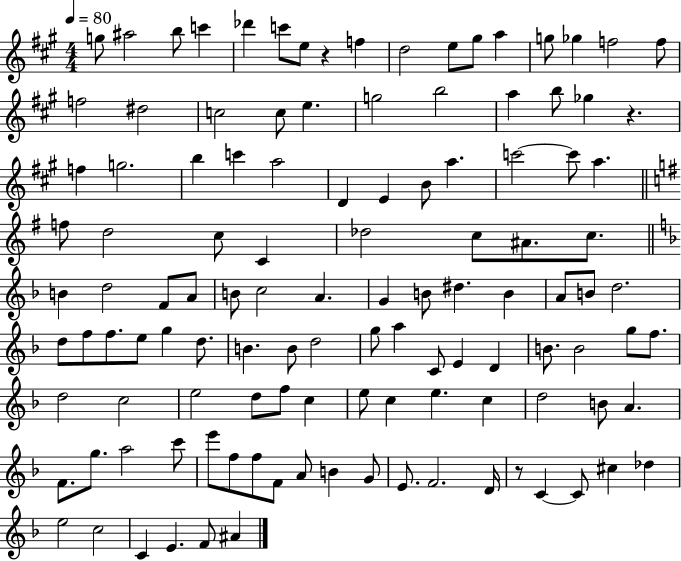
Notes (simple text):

G5/e A#5/h B5/e C6/q Db6/q C6/e E5/e R/q F5/q D5/h E5/e G#5/e A5/q G5/e Gb5/q F5/h F5/e F5/h D#5/h C5/h C5/e E5/q. G5/h B5/h A5/q B5/e Gb5/q R/q. F5/q G5/h. B5/q C6/q A5/h D4/q E4/q B4/e A5/q. C6/h C6/e A5/q. F5/e D5/h C5/e C4/q Db5/h C5/e A#4/e. C5/e. B4/q D5/h F4/e A4/e B4/e C5/h A4/q. G4/q B4/e D#5/q. B4/q A4/e B4/e D5/h. D5/e F5/e F5/e. E5/e G5/q D5/e. B4/q. B4/e D5/h G5/e A5/q C4/e E4/q D4/q B4/e. B4/h G5/e F5/e. D5/h C5/h E5/h D5/e F5/e C5/q E5/e C5/q E5/q. C5/q D5/h B4/e A4/q. F4/e. G5/e. A5/h C6/e E6/e F5/e F5/e F4/e A4/e B4/q G4/e E4/e. F4/h. D4/s R/e C4/q C4/e C#5/q Db5/q E5/h C5/h C4/q E4/q. F4/e A#4/q